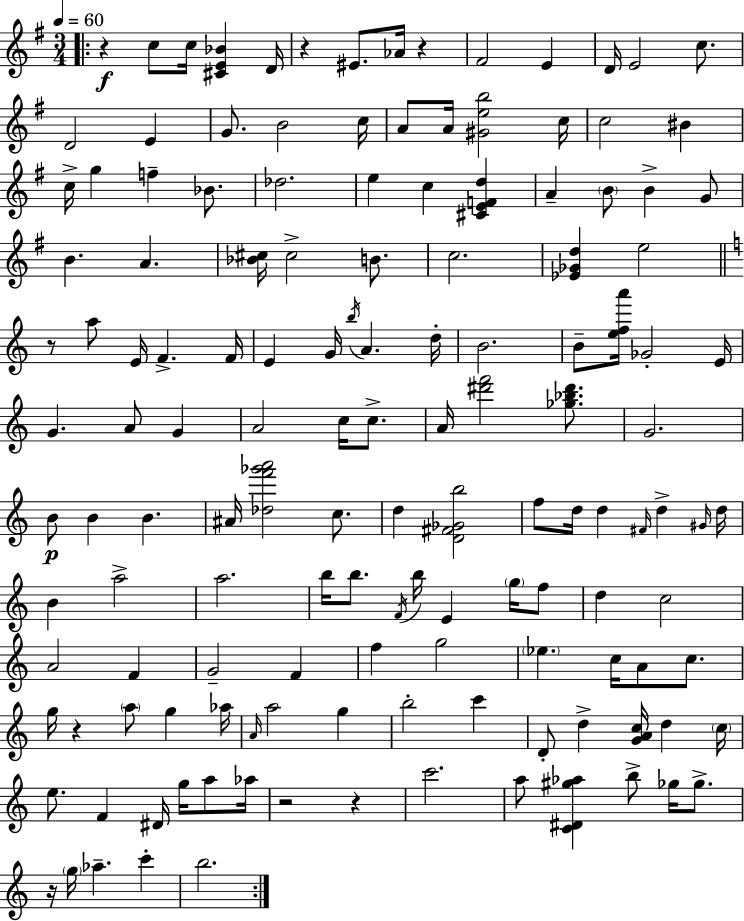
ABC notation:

X:1
T:
M:3/4
L:1/8
Q:1/4=60
K:G
|: !f!z2 c c/2 [^CE_B]2 D/2 | z2 ^E3/2 _A/2 z2 | F4 E2 | D/2 E4 c3/2 |
D4 E2 | G3/2 B4 c/2 | A A/2 [^Geb]4 c/2 | c4 ^B2 |
!accent!c/2 g2 !tenuto!=f2 _B3/2 | _d6 | e2 c2 [^CE=Fd]2 | !tenuto!A2 B !accent!B2 G |
B3 A3 | [_B^c]/2 !accent!^c4 =B3/2 | c6 | [_E_Gd]2 =e4 ||
K:C
z a E/2 !accent!F3 F/2 | E2 G/2 {/b/2} A3 .d/2 | B6 | !tenuto!B [efa']/2 ._G4 E/2 |
G3 A G2 | A4 c/2 !accent!c3/2 | A/2 [^d'f']4 [_g_b^d']3/2 | G6 |
!p!B B2 B3 | ^A/2 [_df'_g'=a']4 c3/2 | d2 [D^F_Gb]4 | f d/2 d2 {^F/2} !accent!d2 {^G/2} d/2 |
B2 !accent!a4 | a6 | b/2 b3/2 {/F/2} b/2 E2 g/2 f | d2 c4 |
A4 F2 | !tenuto!G4 F2 | f2 g4 | _e3 c/2 A c3/2 |
g/2 z2 a g2 _a/2 | {A/2} a4 g2 | .b4 c'2 | .D !accent!d2 [GAc]/2 d2 c/2 |
e3/2 F2 ^D/2 g/2 a _a/2 | z4 z2 | c'6 | a [C^D^g_a]2 !accent!b _g/2 !accent!_g3/2 |
z/2 g/2 !tenuto!_a3 .c'2 | b6 :|